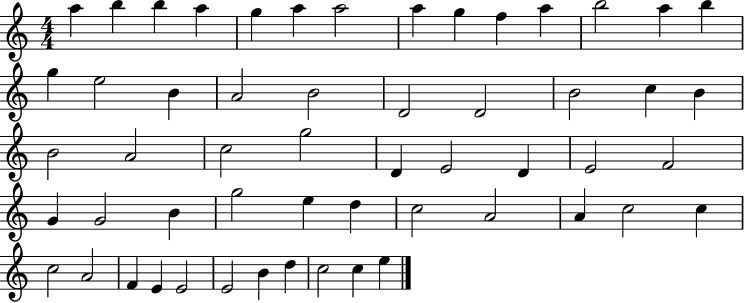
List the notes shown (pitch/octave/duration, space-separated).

A5/q B5/q B5/q A5/q G5/q A5/q A5/h A5/q G5/q F5/q A5/q B5/h A5/q B5/q G5/q E5/h B4/q A4/h B4/h D4/h D4/h B4/h C5/q B4/q B4/h A4/h C5/h G5/h D4/q E4/h D4/q E4/h F4/h G4/q G4/h B4/q G5/h E5/q D5/q C5/h A4/h A4/q C5/h C5/q C5/h A4/h F4/q E4/q E4/h E4/h B4/q D5/q C5/h C5/q E5/q